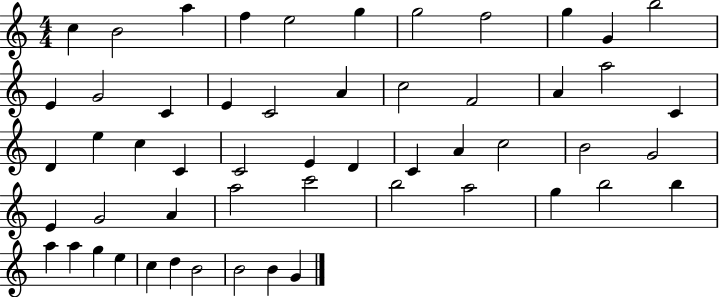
C5/q B4/h A5/q F5/q E5/h G5/q G5/h F5/h G5/q G4/q B5/h E4/q G4/h C4/q E4/q C4/h A4/q C5/h F4/h A4/q A5/h C4/q D4/q E5/q C5/q C4/q C4/h E4/q D4/q C4/q A4/q C5/h B4/h G4/h E4/q G4/h A4/q A5/h C6/h B5/h A5/h G5/q B5/h B5/q A5/q A5/q G5/q E5/q C5/q D5/q B4/h B4/h B4/q G4/q